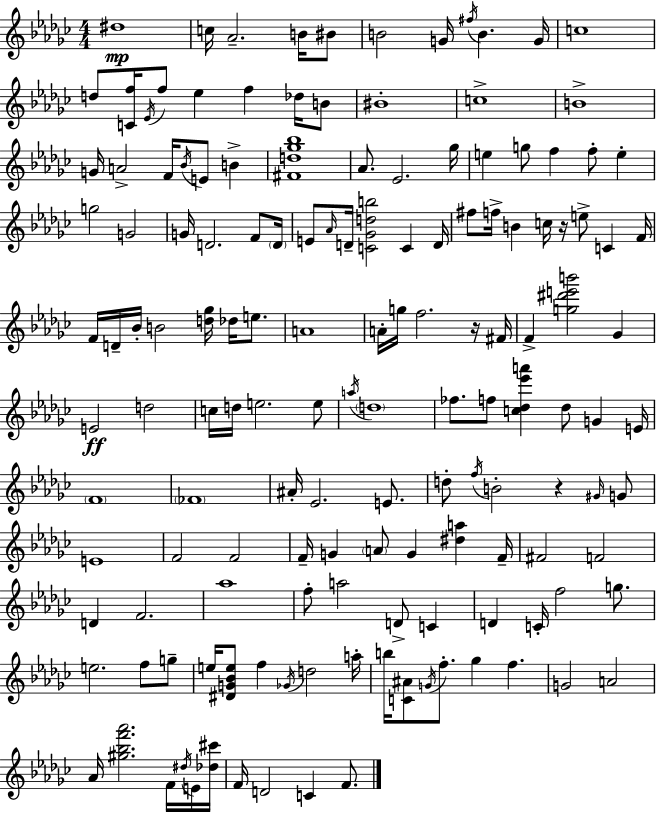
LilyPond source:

{
  \clef treble
  \numericTimeSignature
  \time 4/4
  \key ees \minor
  dis''1\mp | c''16 aes'2.-- b'16 bis'8 | b'2 g'16 \acciaccatura { fis''16 } b'4. g'16 | c''1 | \break d''8 <c' f''>16 \acciaccatura { ees'16 } f''8 ees''4 f''4 des''16 b'8 | bis'1-. | c''1-> | b'1-> | \break g'16 a'2-> f'16 \acciaccatura { bes'16 } e'8 b'4-> | <fis' d'' ges'' bes''>1 | aes'8. ees'2. ges''16 | e''4 g''8 f''4 f''8-. e''4-. | \break g''2 g'2 | g'16 d'2. f'8 \parenthesize d'16 | e'8 \grace { aes'16 } d'16-- <c' ges' d'' b''>2 c'4 d'16 | fis''8 f''16-> b'4 c''16 r16 e''8-> c'4 f'16 | \break f'16 d'16-- bes'16-. b'2 <d'' ges''>16 des''16 e''8. | a'1 | a'16-. g''16 f''2. r16 fis'16 | f'4-> <g'' dis''' e''' b'''>2 ges'4 | \break e'2\ff d''2 | c''16 d''16 e''2. e''8 | \acciaccatura { a''16 } \parenthesize d''1 | fes''8. f''8 <c'' des'' ees''' a'''>4 des''8 g'4 e'16 | \break \parenthesize f'1 | \parenthesize fes'1 | ais'16-. ees'2. e'8. | d''8-. \acciaccatura { f''16 } b'2-. r4 \grace { gis'16 } g'8 | \break e'1 | f'2 f'2 | f'16-- g'4 \parenthesize a'8 g'4 <dis'' a''>4 f'16-- | fis'2 f'2 | \break d'4 f'2. | aes''1 | f''8-. a''2 d'8-> c'4 | d'4 c'16-. f''2 g''8. | \break e''2. f''8 g''8-- | e''16 <dis' g' bes' e''>8 f''4 \acciaccatura { ges'16 } d''2 a''16-. | b''16 <c' ais'>8 \acciaccatura { g'16 } f''8.-. ges''4 f''4. | g'2 a'2 | \break aes'16 <gis'' bes'' f''' aes'''>2. f'16 \acciaccatura { dis''16 } e'16 <des'' cis'''>16 | f'16 d'2 c'4 f'8. | \bar "|."
}